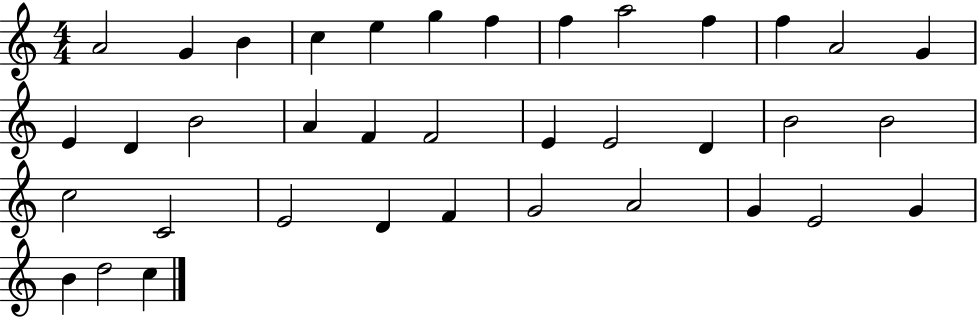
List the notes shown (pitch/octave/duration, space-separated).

A4/h G4/q B4/q C5/q E5/q G5/q F5/q F5/q A5/h F5/q F5/q A4/h G4/q E4/q D4/q B4/h A4/q F4/q F4/h E4/q E4/h D4/q B4/h B4/h C5/h C4/h E4/h D4/q F4/q G4/h A4/h G4/q E4/h G4/q B4/q D5/h C5/q